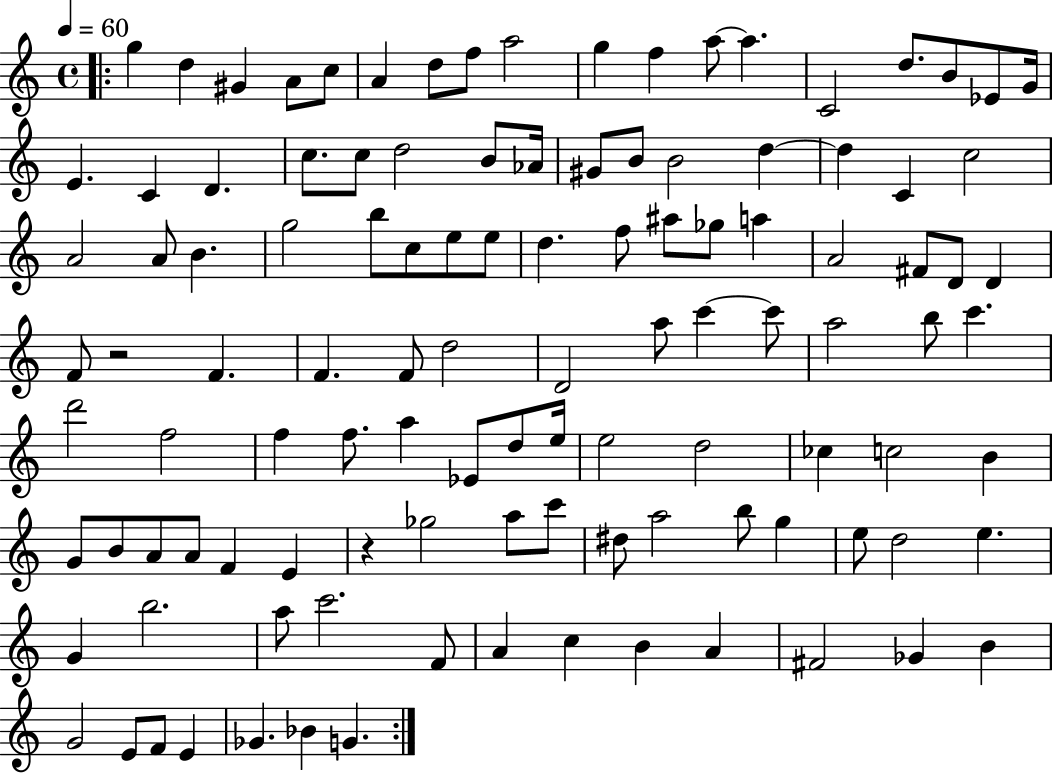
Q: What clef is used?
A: treble